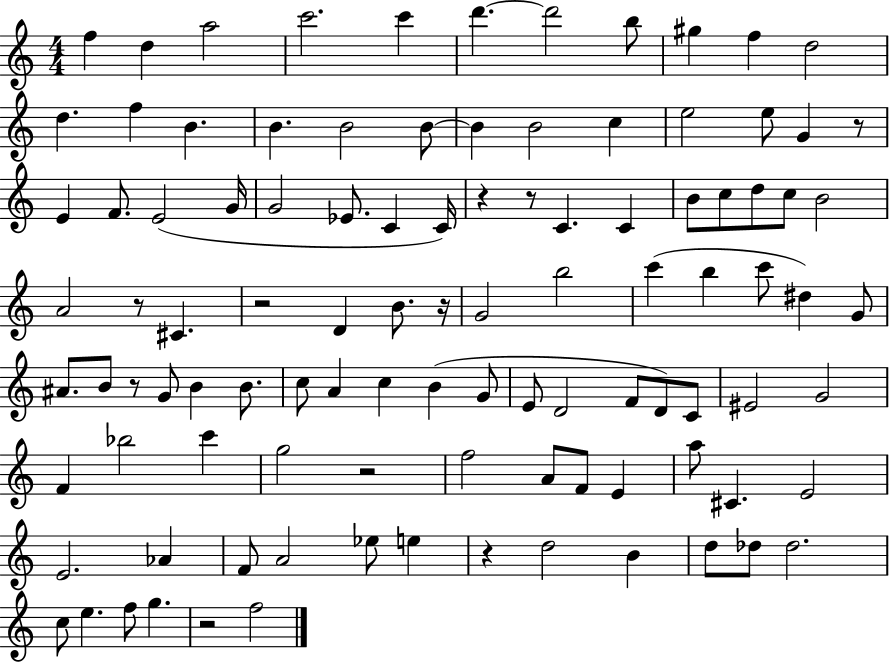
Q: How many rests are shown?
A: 10